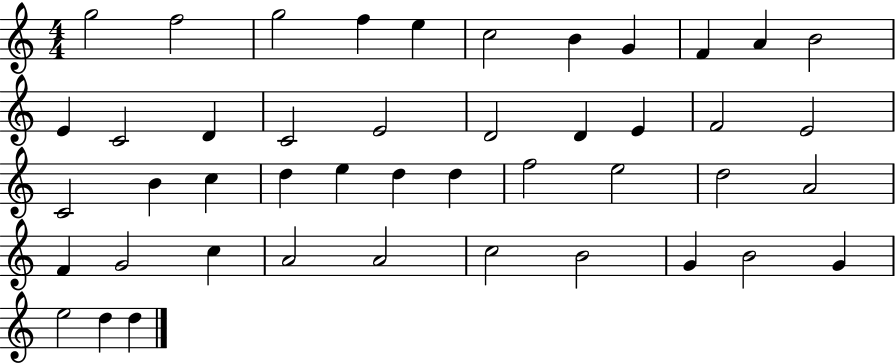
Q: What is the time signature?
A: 4/4